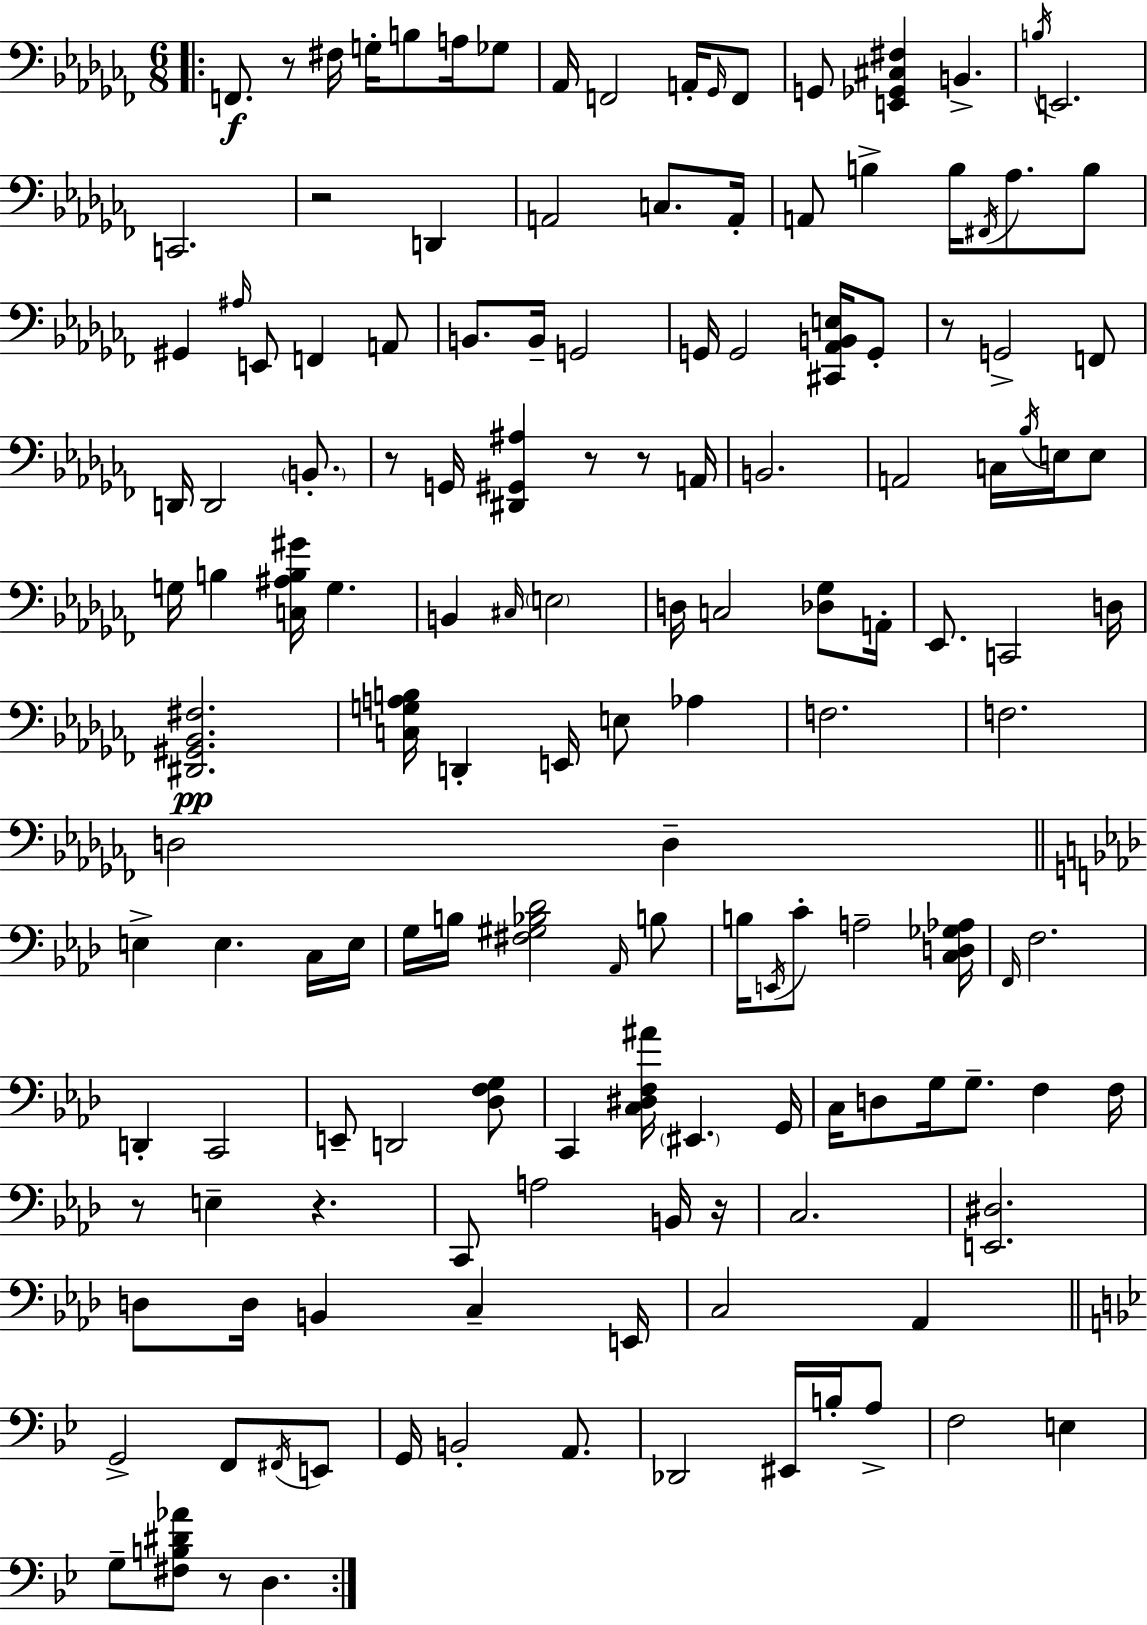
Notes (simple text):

F2/e. R/e F#3/s G3/s B3/e A3/s Gb3/e Ab2/s F2/h A2/s {Gb2/s} F2/e G2/e [E2,Gb2,C#3,F#3]/q B2/q. {B3/s} E2/h. C2/h. R/h D2/q A2/h C3/e. A2/s A2/e B3/q B3/s {F#2/s} Ab3/e. B3/e G#2/q {A#3/s} E2/e F2/q A2/e B2/e. B2/s G2/h G2/s G2/h [C#2,Ab2,B2,E3]/s G2/e R/e G2/h F2/e D2/s D2/h B2/e. R/e G2/s [D#2,G#2,A#3]/q R/e R/e A2/s B2/h. A2/h C3/s {Bb3/s} E3/s E3/e G3/s B3/q [C3,A#3,B3,G#4]/s G3/q. B2/q {C#3/s} E3/h D3/s C3/h [Db3,Gb3]/e A2/s Eb2/e. C2/h D3/s [D#2,G#2,Bb2,F#3]/h. [C3,G3,A3,B3]/s D2/q E2/s E3/e Ab3/q F3/h. F3/h. D3/h D3/q E3/q E3/q. C3/s E3/s G3/s B3/s [F#3,G#3,Bb3,Db4]/h {Ab2/s} B3/e B3/s {E2/s} C4/e A3/h [C3,D3,Gb3,Ab3]/s {F2/s} F3/h. D2/q C2/h E2/e D2/h [Db3,F3,G3]/e C2/q [C3,D#3,F3,A#4]/s E#2/q. G2/s C3/s D3/e G3/s G3/e. F3/q F3/s R/e E3/q R/q. C2/e A3/h B2/s R/s C3/h. [E2,D#3]/h. D3/e D3/s B2/q C3/q E2/s C3/h Ab2/q G2/h F2/e {F#2/s} E2/e G2/s B2/h A2/e. Db2/h E#2/s B3/s A3/e F3/h E3/q G3/e [F#3,B3,D#4,Ab4]/e R/e D3/q.